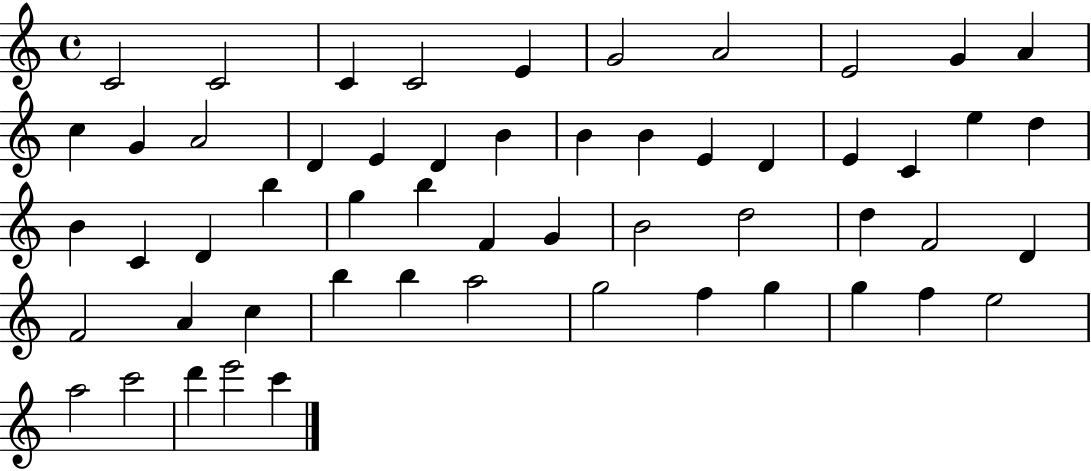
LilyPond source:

{
  \clef treble
  \time 4/4
  \defaultTimeSignature
  \key c \major
  c'2 c'2 | c'4 c'2 e'4 | g'2 a'2 | e'2 g'4 a'4 | \break c''4 g'4 a'2 | d'4 e'4 d'4 b'4 | b'4 b'4 e'4 d'4 | e'4 c'4 e''4 d''4 | \break b'4 c'4 d'4 b''4 | g''4 b''4 f'4 g'4 | b'2 d''2 | d''4 f'2 d'4 | \break f'2 a'4 c''4 | b''4 b''4 a''2 | g''2 f''4 g''4 | g''4 f''4 e''2 | \break a''2 c'''2 | d'''4 e'''2 c'''4 | \bar "|."
}